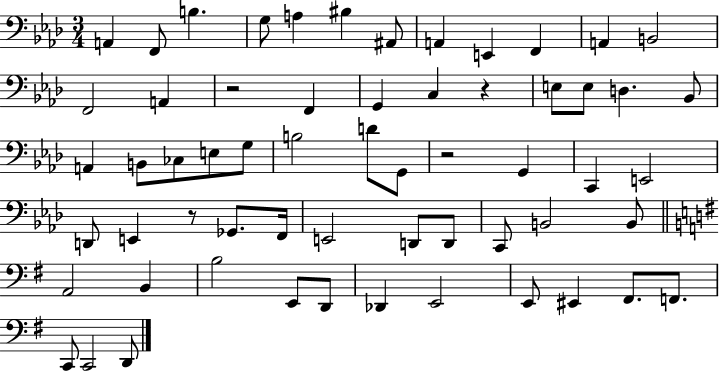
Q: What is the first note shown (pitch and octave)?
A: A2